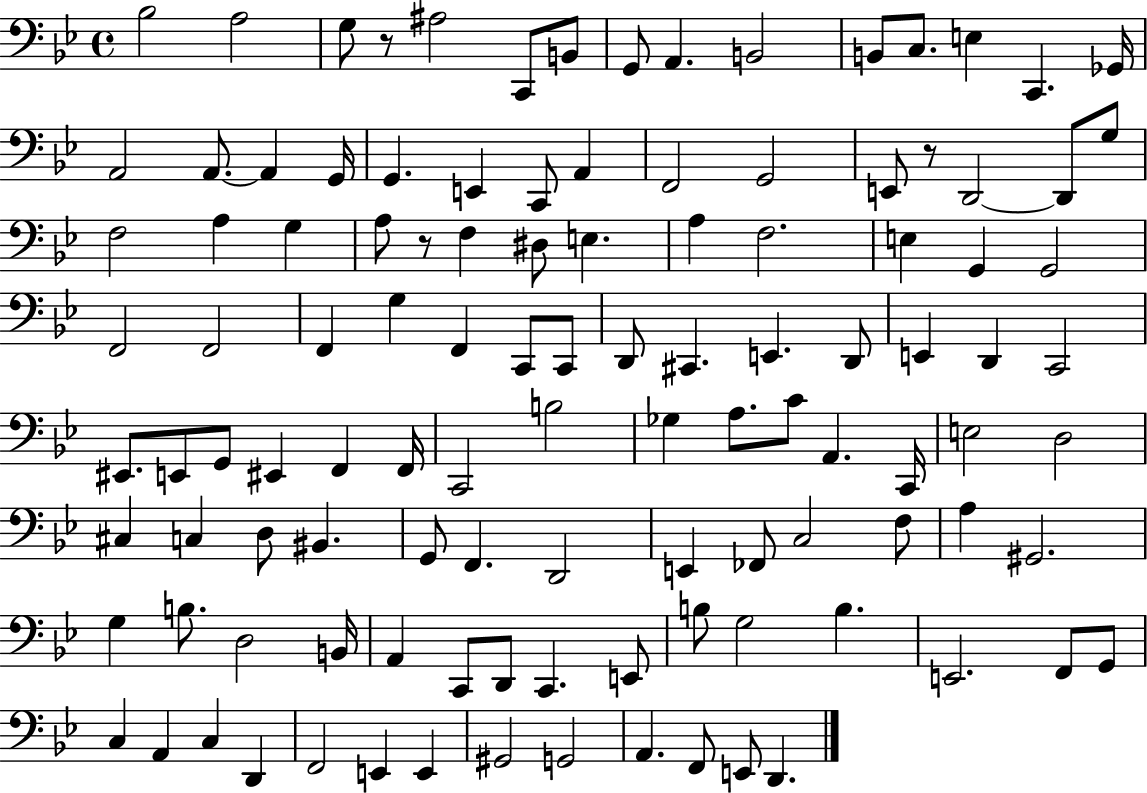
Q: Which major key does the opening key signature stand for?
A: Bb major